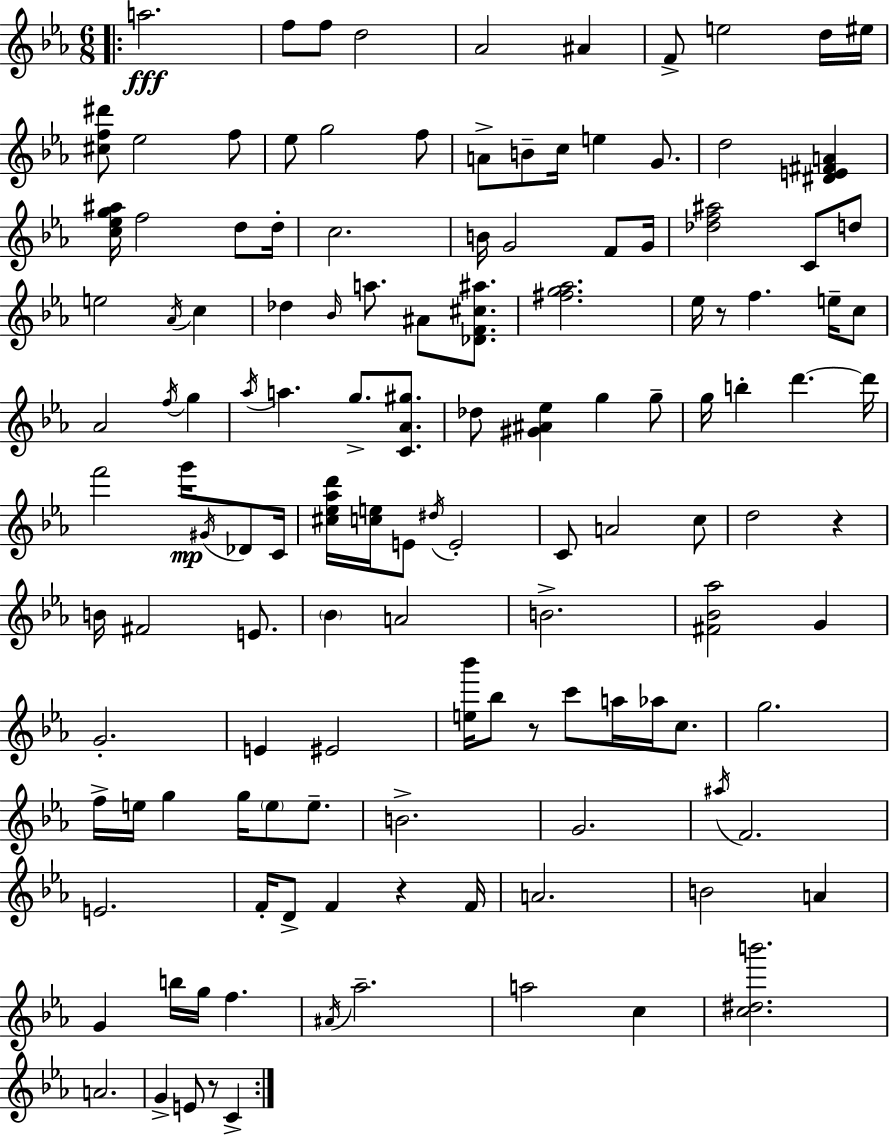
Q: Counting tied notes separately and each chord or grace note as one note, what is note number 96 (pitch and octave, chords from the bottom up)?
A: F5